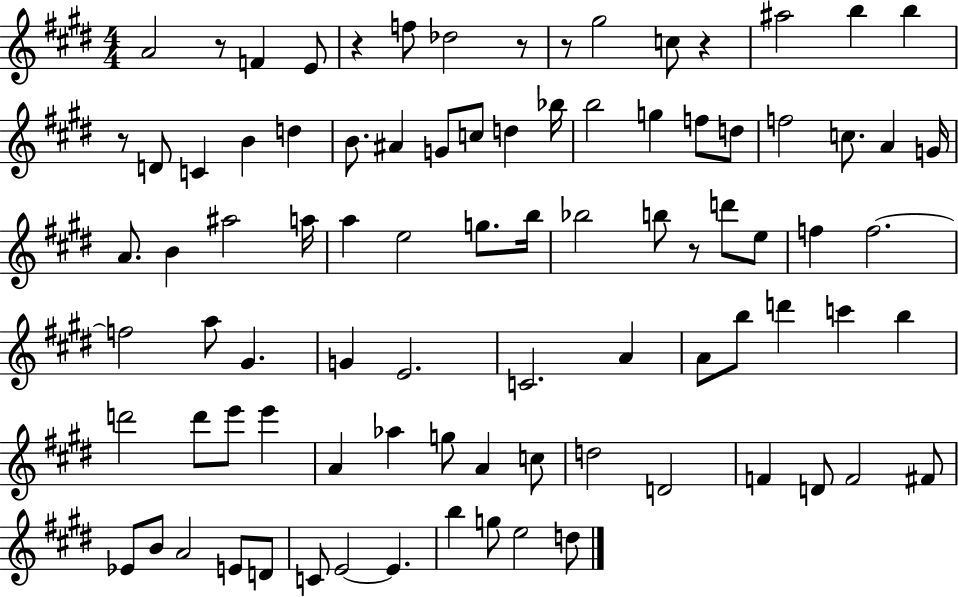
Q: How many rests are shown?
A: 7